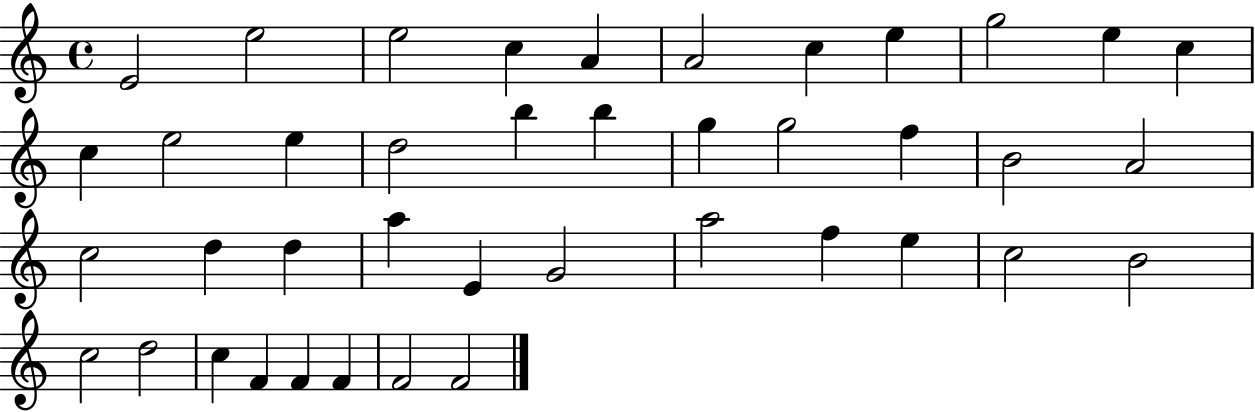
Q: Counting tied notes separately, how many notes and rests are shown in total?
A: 41